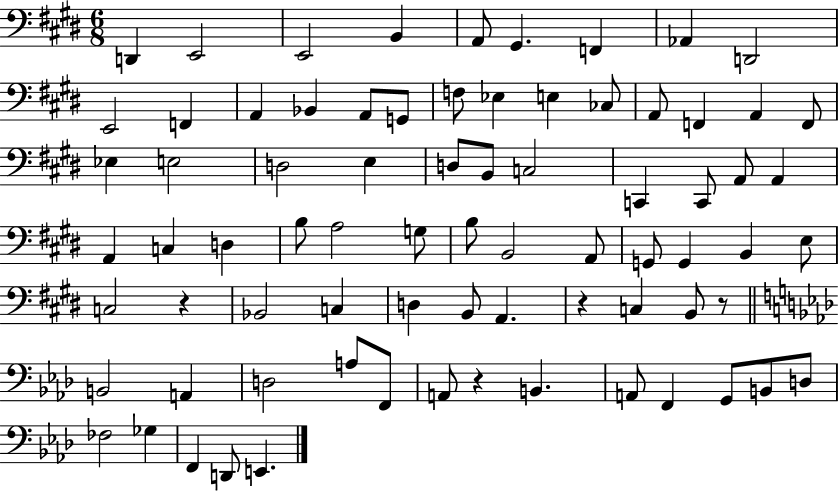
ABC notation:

X:1
T:
M:6/8
L:1/8
K:E clef=bass
=D,,2 E,,4 | E,,4 B,,2 | A,, G,,3 =F,,2 | _A,,2 =D,,4 |
E,,4 =F,,2 | A,,2 _B,,2 A,, =G,, | =F, _E,2 =E,2 _C, | A,, =F,,2 A,,2 =F,, |
_E,2 =E,4 | =D,4 E,2 | =D, B,, =C,4 | =C,,2 =C,, A,, A,,2 |
A,,2 =C,2 =D,2 | B, A,4 =G, | B, B,,4 A,, | =G,, =G,,2 B,,2 E, |
=C,4 z2 | _B,,4 =C,2 | =D,2 B,, A,,3 | z2 =C,2 B,, z ||
K:Ab clef=bass
=B,,4 =A,,2 | =D,4 =A, F,, | =A,, z2 =B,,3 | =A,, F,,2 G,, =B,, =D, |
_F,4 _G,2 | F,,2 =D,, =E,,3 |]